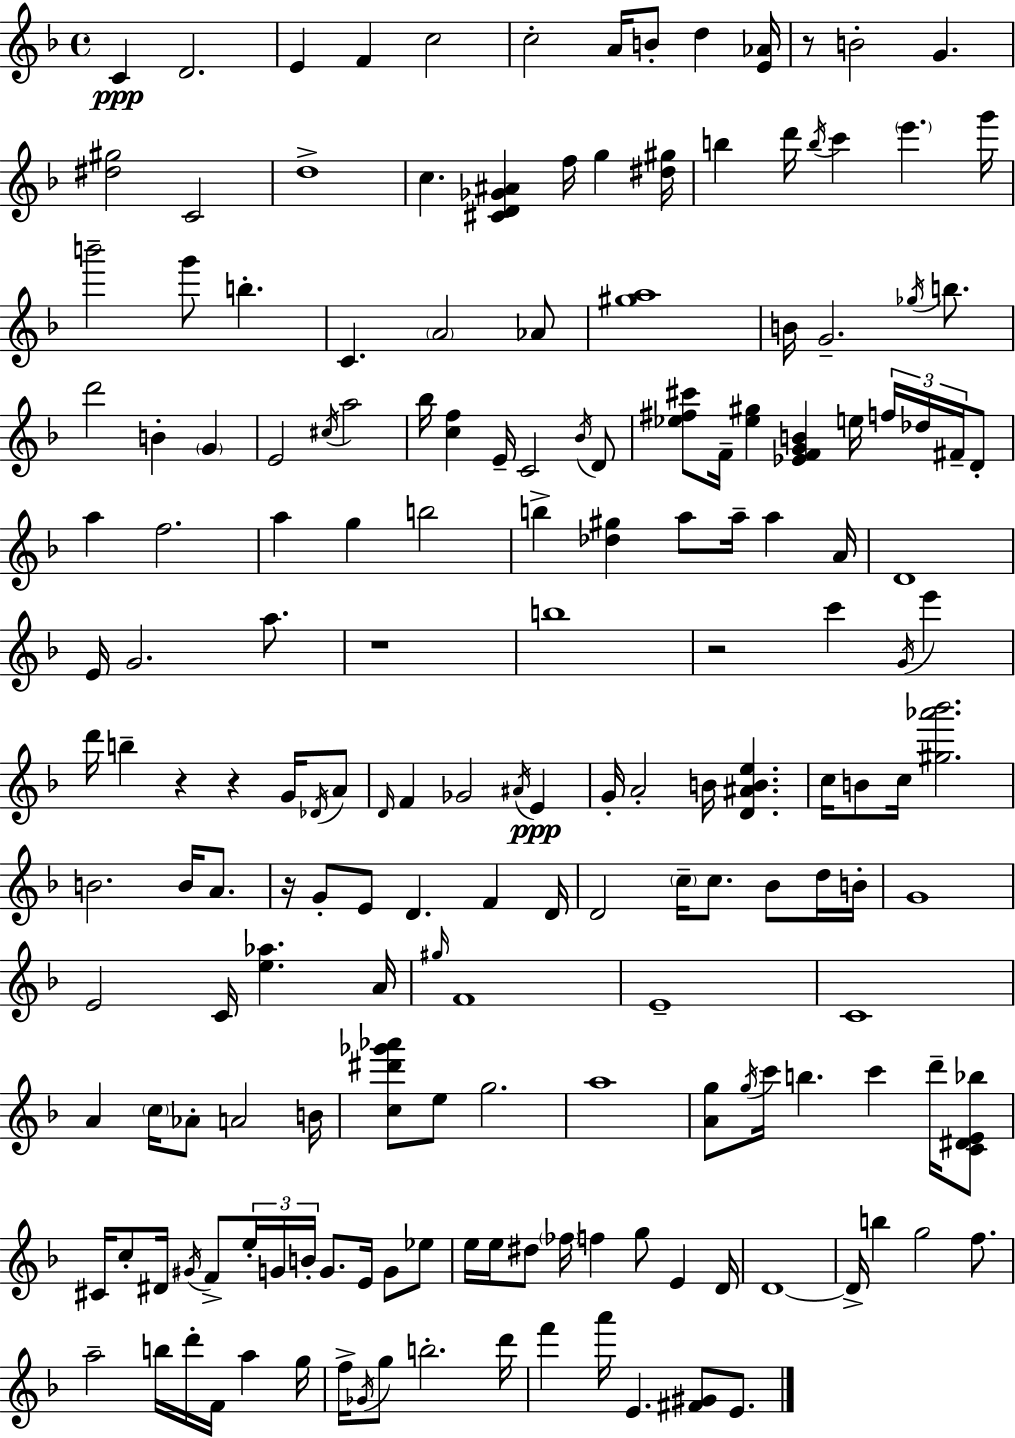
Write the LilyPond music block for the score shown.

{
  \clef treble
  \time 4/4
  \defaultTimeSignature
  \key d \minor
  c'4\ppp d'2. | e'4 f'4 c''2 | c''2-. a'16 b'8-. d''4 <e' aes'>16 | r8 b'2-. g'4. | \break <dis'' gis''>2 c'2 | d''1-> | c''4. <cis' d' ges' ais'>4 f''16 g''4 <dis'' gis''>16 | b''4 d'''16 \acciaccatura { b''16 } c'''4 \parenthesize e'''4. g'''16 | \break b'''2-- g'''8 b''4.-. | c'4. \parenthesize a'2 aes'8 | <gis'' a''>1 | b'16 g'2.-- \acciaccatura { ges''16 } b''8. | \break d'''2 b'4-. \parenthesize g'4 | e'2 \acciaccatura { cis''16 } a''2 | bes''16 <c'' f''>4 e'16-- c'2 \acciaccatura { bes'16 } d'8 | <ees'' fis'' cis'''>8 f'16-- <ees'' gis''>4 <ees' f' g' b'>4 e''16 \tuplet 3/2 { f''16 des''16 fis'16-- } d'8-. | \break a''4 f''2. | a''4 g''4 b''2 | b''4-> <des'' gis''>4 a''8 a''16-- a''4 a'16 | d'1 | \break e'16 g'2. a''8. | r1 | b''1 | r2 c'''4 \acciaccatura { g'16 } e'''4 | \break d'''16 b''4-- r4 r4 g'16 \acciaccatura { des'16 } a'8 | \grace { d'16 } f'4 ges'2 \acciaccatura { ais'16 }\ppp e'4 | g'16-. a'2-. b'16 <d' ais' b' e''>4. | c''16 b'8 c''16 <gis'' aes''' bes'''>2. | \break b'2. b'16 a'8. | r16 g'8-. e'8 d'4. f'4 d'16 | d'2 \parenthesize c''16-- c''8. bes'8 d''16 b'16-. | g'1 | \break e'2 c'16 <e'' aes''>4. a'16 | \grace { gis''16 } f'1 | e'1-- | c'1 | \break a'4 \parenthesize c''16 aes'8-. a'2 b'16 | <c'' dis''' ges''' aes'''>8 e''8 g''2. | a''1 | <a' g''>8 \acciaccatura { g''16 } c'''16 b''4. c'''4 d'''16-- <c' dis' e' bes''>8 | \break cis'16 c''8-. dis'16 \acciaccatura { gis'16 } f'8-> \tuplet 3/2 { e''16-. g'16 b'16-. } g'8. e'16 g'8 ees''8 | e''16 e''16 dis''8 \parenthesize fes''16 f''4 g''8 e'4 d'16 | d'1~ | d'16-> b''4 g''2 f''8. | \break a''2-- b''16 d'''16-. f'16 a''4 g''16 | f''16-> \acciaccatura { ges'16 } g''8 b''2.-. d'''16 | f'''4 a'''16 e'4. <fis' gis'>8 e'8. | \bar "|."
}